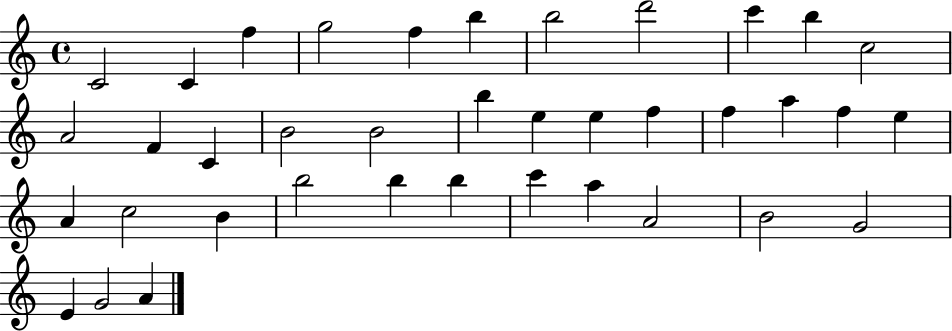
C4/h C4/q F5/q G5/h F5/q B5/q B5/h D6/h C6/q B5/q C5/h A4/h F4/q C4/q B4/h B4/h B5/q E5/q E5/q F5/q F5/q A5/q F5/q E5/q A4/q C5/h B4/q B5/h B5/q B5/q C6/q A5/q A4/h B4/h G4/h E4/q G4/h A4/q